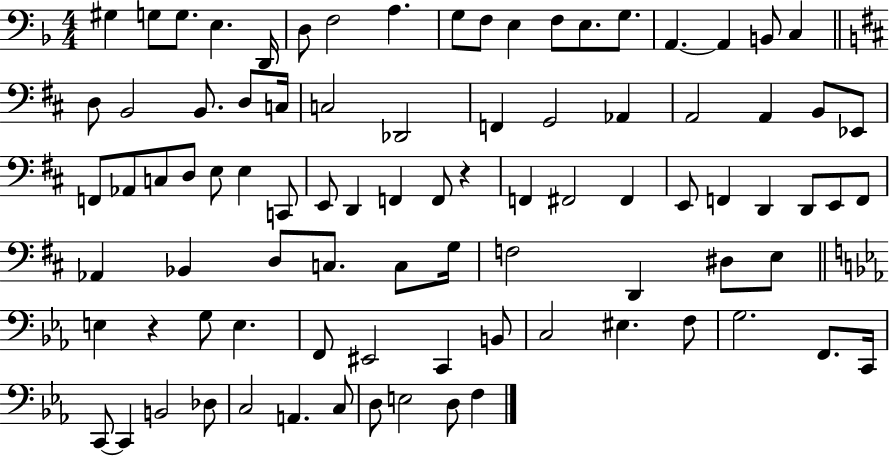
{
  \clef bass
  \numericTimeSignature
  \time 4/4
  \key f \major
  gis4 g8 g8. e4. d,16 | d8 f2 a4. | g8 f8 e4 f8 e8. g8. | a,4.~ a,4 b,8 c4 | \break \bar "||" \break \key b \minor d8 b,2 b,8. d8 c16 | c2 des,2 | f,4 g,2 aes,4 | a,2 a,4 b,8 ees,8 | \break f,8 aes,8 c8 d8 e8 e4 c,8 | e,8 d,4 f,4 f,8 r4 | f,4 fis,2 fis,4 | e,8 f,4 d,4 d,8 e,8 f,8 | \break aes,4 bes,4 d8 c8. c8 g16 | f2 d,4 dis8 e8 | \bar "||" \break \key ees \major e4 r4 g8 e4. | f,8 eis,2 c,4 b,8 | c2 eis4. f8 | g2. f,8. c,16 | \break c,8~ c,4 b,2 des8 | c2 a,4. c8 | d8 e2 d8 f4 | \bar "|."
}